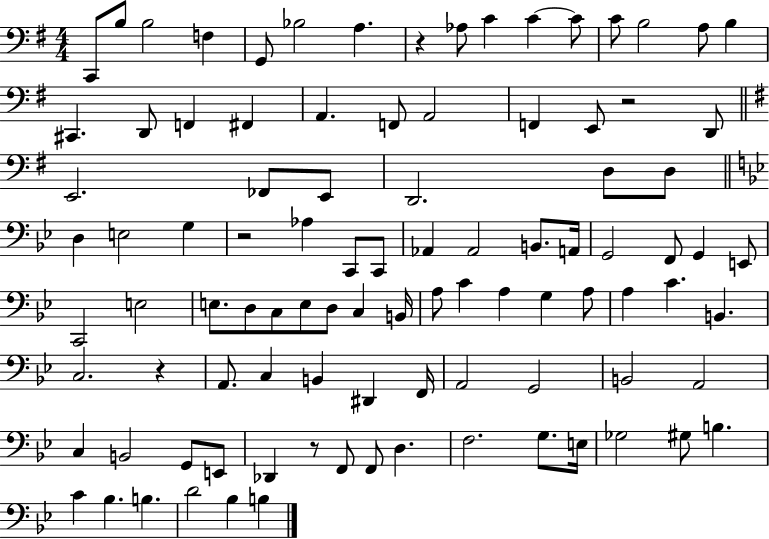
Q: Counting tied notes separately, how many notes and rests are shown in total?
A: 97